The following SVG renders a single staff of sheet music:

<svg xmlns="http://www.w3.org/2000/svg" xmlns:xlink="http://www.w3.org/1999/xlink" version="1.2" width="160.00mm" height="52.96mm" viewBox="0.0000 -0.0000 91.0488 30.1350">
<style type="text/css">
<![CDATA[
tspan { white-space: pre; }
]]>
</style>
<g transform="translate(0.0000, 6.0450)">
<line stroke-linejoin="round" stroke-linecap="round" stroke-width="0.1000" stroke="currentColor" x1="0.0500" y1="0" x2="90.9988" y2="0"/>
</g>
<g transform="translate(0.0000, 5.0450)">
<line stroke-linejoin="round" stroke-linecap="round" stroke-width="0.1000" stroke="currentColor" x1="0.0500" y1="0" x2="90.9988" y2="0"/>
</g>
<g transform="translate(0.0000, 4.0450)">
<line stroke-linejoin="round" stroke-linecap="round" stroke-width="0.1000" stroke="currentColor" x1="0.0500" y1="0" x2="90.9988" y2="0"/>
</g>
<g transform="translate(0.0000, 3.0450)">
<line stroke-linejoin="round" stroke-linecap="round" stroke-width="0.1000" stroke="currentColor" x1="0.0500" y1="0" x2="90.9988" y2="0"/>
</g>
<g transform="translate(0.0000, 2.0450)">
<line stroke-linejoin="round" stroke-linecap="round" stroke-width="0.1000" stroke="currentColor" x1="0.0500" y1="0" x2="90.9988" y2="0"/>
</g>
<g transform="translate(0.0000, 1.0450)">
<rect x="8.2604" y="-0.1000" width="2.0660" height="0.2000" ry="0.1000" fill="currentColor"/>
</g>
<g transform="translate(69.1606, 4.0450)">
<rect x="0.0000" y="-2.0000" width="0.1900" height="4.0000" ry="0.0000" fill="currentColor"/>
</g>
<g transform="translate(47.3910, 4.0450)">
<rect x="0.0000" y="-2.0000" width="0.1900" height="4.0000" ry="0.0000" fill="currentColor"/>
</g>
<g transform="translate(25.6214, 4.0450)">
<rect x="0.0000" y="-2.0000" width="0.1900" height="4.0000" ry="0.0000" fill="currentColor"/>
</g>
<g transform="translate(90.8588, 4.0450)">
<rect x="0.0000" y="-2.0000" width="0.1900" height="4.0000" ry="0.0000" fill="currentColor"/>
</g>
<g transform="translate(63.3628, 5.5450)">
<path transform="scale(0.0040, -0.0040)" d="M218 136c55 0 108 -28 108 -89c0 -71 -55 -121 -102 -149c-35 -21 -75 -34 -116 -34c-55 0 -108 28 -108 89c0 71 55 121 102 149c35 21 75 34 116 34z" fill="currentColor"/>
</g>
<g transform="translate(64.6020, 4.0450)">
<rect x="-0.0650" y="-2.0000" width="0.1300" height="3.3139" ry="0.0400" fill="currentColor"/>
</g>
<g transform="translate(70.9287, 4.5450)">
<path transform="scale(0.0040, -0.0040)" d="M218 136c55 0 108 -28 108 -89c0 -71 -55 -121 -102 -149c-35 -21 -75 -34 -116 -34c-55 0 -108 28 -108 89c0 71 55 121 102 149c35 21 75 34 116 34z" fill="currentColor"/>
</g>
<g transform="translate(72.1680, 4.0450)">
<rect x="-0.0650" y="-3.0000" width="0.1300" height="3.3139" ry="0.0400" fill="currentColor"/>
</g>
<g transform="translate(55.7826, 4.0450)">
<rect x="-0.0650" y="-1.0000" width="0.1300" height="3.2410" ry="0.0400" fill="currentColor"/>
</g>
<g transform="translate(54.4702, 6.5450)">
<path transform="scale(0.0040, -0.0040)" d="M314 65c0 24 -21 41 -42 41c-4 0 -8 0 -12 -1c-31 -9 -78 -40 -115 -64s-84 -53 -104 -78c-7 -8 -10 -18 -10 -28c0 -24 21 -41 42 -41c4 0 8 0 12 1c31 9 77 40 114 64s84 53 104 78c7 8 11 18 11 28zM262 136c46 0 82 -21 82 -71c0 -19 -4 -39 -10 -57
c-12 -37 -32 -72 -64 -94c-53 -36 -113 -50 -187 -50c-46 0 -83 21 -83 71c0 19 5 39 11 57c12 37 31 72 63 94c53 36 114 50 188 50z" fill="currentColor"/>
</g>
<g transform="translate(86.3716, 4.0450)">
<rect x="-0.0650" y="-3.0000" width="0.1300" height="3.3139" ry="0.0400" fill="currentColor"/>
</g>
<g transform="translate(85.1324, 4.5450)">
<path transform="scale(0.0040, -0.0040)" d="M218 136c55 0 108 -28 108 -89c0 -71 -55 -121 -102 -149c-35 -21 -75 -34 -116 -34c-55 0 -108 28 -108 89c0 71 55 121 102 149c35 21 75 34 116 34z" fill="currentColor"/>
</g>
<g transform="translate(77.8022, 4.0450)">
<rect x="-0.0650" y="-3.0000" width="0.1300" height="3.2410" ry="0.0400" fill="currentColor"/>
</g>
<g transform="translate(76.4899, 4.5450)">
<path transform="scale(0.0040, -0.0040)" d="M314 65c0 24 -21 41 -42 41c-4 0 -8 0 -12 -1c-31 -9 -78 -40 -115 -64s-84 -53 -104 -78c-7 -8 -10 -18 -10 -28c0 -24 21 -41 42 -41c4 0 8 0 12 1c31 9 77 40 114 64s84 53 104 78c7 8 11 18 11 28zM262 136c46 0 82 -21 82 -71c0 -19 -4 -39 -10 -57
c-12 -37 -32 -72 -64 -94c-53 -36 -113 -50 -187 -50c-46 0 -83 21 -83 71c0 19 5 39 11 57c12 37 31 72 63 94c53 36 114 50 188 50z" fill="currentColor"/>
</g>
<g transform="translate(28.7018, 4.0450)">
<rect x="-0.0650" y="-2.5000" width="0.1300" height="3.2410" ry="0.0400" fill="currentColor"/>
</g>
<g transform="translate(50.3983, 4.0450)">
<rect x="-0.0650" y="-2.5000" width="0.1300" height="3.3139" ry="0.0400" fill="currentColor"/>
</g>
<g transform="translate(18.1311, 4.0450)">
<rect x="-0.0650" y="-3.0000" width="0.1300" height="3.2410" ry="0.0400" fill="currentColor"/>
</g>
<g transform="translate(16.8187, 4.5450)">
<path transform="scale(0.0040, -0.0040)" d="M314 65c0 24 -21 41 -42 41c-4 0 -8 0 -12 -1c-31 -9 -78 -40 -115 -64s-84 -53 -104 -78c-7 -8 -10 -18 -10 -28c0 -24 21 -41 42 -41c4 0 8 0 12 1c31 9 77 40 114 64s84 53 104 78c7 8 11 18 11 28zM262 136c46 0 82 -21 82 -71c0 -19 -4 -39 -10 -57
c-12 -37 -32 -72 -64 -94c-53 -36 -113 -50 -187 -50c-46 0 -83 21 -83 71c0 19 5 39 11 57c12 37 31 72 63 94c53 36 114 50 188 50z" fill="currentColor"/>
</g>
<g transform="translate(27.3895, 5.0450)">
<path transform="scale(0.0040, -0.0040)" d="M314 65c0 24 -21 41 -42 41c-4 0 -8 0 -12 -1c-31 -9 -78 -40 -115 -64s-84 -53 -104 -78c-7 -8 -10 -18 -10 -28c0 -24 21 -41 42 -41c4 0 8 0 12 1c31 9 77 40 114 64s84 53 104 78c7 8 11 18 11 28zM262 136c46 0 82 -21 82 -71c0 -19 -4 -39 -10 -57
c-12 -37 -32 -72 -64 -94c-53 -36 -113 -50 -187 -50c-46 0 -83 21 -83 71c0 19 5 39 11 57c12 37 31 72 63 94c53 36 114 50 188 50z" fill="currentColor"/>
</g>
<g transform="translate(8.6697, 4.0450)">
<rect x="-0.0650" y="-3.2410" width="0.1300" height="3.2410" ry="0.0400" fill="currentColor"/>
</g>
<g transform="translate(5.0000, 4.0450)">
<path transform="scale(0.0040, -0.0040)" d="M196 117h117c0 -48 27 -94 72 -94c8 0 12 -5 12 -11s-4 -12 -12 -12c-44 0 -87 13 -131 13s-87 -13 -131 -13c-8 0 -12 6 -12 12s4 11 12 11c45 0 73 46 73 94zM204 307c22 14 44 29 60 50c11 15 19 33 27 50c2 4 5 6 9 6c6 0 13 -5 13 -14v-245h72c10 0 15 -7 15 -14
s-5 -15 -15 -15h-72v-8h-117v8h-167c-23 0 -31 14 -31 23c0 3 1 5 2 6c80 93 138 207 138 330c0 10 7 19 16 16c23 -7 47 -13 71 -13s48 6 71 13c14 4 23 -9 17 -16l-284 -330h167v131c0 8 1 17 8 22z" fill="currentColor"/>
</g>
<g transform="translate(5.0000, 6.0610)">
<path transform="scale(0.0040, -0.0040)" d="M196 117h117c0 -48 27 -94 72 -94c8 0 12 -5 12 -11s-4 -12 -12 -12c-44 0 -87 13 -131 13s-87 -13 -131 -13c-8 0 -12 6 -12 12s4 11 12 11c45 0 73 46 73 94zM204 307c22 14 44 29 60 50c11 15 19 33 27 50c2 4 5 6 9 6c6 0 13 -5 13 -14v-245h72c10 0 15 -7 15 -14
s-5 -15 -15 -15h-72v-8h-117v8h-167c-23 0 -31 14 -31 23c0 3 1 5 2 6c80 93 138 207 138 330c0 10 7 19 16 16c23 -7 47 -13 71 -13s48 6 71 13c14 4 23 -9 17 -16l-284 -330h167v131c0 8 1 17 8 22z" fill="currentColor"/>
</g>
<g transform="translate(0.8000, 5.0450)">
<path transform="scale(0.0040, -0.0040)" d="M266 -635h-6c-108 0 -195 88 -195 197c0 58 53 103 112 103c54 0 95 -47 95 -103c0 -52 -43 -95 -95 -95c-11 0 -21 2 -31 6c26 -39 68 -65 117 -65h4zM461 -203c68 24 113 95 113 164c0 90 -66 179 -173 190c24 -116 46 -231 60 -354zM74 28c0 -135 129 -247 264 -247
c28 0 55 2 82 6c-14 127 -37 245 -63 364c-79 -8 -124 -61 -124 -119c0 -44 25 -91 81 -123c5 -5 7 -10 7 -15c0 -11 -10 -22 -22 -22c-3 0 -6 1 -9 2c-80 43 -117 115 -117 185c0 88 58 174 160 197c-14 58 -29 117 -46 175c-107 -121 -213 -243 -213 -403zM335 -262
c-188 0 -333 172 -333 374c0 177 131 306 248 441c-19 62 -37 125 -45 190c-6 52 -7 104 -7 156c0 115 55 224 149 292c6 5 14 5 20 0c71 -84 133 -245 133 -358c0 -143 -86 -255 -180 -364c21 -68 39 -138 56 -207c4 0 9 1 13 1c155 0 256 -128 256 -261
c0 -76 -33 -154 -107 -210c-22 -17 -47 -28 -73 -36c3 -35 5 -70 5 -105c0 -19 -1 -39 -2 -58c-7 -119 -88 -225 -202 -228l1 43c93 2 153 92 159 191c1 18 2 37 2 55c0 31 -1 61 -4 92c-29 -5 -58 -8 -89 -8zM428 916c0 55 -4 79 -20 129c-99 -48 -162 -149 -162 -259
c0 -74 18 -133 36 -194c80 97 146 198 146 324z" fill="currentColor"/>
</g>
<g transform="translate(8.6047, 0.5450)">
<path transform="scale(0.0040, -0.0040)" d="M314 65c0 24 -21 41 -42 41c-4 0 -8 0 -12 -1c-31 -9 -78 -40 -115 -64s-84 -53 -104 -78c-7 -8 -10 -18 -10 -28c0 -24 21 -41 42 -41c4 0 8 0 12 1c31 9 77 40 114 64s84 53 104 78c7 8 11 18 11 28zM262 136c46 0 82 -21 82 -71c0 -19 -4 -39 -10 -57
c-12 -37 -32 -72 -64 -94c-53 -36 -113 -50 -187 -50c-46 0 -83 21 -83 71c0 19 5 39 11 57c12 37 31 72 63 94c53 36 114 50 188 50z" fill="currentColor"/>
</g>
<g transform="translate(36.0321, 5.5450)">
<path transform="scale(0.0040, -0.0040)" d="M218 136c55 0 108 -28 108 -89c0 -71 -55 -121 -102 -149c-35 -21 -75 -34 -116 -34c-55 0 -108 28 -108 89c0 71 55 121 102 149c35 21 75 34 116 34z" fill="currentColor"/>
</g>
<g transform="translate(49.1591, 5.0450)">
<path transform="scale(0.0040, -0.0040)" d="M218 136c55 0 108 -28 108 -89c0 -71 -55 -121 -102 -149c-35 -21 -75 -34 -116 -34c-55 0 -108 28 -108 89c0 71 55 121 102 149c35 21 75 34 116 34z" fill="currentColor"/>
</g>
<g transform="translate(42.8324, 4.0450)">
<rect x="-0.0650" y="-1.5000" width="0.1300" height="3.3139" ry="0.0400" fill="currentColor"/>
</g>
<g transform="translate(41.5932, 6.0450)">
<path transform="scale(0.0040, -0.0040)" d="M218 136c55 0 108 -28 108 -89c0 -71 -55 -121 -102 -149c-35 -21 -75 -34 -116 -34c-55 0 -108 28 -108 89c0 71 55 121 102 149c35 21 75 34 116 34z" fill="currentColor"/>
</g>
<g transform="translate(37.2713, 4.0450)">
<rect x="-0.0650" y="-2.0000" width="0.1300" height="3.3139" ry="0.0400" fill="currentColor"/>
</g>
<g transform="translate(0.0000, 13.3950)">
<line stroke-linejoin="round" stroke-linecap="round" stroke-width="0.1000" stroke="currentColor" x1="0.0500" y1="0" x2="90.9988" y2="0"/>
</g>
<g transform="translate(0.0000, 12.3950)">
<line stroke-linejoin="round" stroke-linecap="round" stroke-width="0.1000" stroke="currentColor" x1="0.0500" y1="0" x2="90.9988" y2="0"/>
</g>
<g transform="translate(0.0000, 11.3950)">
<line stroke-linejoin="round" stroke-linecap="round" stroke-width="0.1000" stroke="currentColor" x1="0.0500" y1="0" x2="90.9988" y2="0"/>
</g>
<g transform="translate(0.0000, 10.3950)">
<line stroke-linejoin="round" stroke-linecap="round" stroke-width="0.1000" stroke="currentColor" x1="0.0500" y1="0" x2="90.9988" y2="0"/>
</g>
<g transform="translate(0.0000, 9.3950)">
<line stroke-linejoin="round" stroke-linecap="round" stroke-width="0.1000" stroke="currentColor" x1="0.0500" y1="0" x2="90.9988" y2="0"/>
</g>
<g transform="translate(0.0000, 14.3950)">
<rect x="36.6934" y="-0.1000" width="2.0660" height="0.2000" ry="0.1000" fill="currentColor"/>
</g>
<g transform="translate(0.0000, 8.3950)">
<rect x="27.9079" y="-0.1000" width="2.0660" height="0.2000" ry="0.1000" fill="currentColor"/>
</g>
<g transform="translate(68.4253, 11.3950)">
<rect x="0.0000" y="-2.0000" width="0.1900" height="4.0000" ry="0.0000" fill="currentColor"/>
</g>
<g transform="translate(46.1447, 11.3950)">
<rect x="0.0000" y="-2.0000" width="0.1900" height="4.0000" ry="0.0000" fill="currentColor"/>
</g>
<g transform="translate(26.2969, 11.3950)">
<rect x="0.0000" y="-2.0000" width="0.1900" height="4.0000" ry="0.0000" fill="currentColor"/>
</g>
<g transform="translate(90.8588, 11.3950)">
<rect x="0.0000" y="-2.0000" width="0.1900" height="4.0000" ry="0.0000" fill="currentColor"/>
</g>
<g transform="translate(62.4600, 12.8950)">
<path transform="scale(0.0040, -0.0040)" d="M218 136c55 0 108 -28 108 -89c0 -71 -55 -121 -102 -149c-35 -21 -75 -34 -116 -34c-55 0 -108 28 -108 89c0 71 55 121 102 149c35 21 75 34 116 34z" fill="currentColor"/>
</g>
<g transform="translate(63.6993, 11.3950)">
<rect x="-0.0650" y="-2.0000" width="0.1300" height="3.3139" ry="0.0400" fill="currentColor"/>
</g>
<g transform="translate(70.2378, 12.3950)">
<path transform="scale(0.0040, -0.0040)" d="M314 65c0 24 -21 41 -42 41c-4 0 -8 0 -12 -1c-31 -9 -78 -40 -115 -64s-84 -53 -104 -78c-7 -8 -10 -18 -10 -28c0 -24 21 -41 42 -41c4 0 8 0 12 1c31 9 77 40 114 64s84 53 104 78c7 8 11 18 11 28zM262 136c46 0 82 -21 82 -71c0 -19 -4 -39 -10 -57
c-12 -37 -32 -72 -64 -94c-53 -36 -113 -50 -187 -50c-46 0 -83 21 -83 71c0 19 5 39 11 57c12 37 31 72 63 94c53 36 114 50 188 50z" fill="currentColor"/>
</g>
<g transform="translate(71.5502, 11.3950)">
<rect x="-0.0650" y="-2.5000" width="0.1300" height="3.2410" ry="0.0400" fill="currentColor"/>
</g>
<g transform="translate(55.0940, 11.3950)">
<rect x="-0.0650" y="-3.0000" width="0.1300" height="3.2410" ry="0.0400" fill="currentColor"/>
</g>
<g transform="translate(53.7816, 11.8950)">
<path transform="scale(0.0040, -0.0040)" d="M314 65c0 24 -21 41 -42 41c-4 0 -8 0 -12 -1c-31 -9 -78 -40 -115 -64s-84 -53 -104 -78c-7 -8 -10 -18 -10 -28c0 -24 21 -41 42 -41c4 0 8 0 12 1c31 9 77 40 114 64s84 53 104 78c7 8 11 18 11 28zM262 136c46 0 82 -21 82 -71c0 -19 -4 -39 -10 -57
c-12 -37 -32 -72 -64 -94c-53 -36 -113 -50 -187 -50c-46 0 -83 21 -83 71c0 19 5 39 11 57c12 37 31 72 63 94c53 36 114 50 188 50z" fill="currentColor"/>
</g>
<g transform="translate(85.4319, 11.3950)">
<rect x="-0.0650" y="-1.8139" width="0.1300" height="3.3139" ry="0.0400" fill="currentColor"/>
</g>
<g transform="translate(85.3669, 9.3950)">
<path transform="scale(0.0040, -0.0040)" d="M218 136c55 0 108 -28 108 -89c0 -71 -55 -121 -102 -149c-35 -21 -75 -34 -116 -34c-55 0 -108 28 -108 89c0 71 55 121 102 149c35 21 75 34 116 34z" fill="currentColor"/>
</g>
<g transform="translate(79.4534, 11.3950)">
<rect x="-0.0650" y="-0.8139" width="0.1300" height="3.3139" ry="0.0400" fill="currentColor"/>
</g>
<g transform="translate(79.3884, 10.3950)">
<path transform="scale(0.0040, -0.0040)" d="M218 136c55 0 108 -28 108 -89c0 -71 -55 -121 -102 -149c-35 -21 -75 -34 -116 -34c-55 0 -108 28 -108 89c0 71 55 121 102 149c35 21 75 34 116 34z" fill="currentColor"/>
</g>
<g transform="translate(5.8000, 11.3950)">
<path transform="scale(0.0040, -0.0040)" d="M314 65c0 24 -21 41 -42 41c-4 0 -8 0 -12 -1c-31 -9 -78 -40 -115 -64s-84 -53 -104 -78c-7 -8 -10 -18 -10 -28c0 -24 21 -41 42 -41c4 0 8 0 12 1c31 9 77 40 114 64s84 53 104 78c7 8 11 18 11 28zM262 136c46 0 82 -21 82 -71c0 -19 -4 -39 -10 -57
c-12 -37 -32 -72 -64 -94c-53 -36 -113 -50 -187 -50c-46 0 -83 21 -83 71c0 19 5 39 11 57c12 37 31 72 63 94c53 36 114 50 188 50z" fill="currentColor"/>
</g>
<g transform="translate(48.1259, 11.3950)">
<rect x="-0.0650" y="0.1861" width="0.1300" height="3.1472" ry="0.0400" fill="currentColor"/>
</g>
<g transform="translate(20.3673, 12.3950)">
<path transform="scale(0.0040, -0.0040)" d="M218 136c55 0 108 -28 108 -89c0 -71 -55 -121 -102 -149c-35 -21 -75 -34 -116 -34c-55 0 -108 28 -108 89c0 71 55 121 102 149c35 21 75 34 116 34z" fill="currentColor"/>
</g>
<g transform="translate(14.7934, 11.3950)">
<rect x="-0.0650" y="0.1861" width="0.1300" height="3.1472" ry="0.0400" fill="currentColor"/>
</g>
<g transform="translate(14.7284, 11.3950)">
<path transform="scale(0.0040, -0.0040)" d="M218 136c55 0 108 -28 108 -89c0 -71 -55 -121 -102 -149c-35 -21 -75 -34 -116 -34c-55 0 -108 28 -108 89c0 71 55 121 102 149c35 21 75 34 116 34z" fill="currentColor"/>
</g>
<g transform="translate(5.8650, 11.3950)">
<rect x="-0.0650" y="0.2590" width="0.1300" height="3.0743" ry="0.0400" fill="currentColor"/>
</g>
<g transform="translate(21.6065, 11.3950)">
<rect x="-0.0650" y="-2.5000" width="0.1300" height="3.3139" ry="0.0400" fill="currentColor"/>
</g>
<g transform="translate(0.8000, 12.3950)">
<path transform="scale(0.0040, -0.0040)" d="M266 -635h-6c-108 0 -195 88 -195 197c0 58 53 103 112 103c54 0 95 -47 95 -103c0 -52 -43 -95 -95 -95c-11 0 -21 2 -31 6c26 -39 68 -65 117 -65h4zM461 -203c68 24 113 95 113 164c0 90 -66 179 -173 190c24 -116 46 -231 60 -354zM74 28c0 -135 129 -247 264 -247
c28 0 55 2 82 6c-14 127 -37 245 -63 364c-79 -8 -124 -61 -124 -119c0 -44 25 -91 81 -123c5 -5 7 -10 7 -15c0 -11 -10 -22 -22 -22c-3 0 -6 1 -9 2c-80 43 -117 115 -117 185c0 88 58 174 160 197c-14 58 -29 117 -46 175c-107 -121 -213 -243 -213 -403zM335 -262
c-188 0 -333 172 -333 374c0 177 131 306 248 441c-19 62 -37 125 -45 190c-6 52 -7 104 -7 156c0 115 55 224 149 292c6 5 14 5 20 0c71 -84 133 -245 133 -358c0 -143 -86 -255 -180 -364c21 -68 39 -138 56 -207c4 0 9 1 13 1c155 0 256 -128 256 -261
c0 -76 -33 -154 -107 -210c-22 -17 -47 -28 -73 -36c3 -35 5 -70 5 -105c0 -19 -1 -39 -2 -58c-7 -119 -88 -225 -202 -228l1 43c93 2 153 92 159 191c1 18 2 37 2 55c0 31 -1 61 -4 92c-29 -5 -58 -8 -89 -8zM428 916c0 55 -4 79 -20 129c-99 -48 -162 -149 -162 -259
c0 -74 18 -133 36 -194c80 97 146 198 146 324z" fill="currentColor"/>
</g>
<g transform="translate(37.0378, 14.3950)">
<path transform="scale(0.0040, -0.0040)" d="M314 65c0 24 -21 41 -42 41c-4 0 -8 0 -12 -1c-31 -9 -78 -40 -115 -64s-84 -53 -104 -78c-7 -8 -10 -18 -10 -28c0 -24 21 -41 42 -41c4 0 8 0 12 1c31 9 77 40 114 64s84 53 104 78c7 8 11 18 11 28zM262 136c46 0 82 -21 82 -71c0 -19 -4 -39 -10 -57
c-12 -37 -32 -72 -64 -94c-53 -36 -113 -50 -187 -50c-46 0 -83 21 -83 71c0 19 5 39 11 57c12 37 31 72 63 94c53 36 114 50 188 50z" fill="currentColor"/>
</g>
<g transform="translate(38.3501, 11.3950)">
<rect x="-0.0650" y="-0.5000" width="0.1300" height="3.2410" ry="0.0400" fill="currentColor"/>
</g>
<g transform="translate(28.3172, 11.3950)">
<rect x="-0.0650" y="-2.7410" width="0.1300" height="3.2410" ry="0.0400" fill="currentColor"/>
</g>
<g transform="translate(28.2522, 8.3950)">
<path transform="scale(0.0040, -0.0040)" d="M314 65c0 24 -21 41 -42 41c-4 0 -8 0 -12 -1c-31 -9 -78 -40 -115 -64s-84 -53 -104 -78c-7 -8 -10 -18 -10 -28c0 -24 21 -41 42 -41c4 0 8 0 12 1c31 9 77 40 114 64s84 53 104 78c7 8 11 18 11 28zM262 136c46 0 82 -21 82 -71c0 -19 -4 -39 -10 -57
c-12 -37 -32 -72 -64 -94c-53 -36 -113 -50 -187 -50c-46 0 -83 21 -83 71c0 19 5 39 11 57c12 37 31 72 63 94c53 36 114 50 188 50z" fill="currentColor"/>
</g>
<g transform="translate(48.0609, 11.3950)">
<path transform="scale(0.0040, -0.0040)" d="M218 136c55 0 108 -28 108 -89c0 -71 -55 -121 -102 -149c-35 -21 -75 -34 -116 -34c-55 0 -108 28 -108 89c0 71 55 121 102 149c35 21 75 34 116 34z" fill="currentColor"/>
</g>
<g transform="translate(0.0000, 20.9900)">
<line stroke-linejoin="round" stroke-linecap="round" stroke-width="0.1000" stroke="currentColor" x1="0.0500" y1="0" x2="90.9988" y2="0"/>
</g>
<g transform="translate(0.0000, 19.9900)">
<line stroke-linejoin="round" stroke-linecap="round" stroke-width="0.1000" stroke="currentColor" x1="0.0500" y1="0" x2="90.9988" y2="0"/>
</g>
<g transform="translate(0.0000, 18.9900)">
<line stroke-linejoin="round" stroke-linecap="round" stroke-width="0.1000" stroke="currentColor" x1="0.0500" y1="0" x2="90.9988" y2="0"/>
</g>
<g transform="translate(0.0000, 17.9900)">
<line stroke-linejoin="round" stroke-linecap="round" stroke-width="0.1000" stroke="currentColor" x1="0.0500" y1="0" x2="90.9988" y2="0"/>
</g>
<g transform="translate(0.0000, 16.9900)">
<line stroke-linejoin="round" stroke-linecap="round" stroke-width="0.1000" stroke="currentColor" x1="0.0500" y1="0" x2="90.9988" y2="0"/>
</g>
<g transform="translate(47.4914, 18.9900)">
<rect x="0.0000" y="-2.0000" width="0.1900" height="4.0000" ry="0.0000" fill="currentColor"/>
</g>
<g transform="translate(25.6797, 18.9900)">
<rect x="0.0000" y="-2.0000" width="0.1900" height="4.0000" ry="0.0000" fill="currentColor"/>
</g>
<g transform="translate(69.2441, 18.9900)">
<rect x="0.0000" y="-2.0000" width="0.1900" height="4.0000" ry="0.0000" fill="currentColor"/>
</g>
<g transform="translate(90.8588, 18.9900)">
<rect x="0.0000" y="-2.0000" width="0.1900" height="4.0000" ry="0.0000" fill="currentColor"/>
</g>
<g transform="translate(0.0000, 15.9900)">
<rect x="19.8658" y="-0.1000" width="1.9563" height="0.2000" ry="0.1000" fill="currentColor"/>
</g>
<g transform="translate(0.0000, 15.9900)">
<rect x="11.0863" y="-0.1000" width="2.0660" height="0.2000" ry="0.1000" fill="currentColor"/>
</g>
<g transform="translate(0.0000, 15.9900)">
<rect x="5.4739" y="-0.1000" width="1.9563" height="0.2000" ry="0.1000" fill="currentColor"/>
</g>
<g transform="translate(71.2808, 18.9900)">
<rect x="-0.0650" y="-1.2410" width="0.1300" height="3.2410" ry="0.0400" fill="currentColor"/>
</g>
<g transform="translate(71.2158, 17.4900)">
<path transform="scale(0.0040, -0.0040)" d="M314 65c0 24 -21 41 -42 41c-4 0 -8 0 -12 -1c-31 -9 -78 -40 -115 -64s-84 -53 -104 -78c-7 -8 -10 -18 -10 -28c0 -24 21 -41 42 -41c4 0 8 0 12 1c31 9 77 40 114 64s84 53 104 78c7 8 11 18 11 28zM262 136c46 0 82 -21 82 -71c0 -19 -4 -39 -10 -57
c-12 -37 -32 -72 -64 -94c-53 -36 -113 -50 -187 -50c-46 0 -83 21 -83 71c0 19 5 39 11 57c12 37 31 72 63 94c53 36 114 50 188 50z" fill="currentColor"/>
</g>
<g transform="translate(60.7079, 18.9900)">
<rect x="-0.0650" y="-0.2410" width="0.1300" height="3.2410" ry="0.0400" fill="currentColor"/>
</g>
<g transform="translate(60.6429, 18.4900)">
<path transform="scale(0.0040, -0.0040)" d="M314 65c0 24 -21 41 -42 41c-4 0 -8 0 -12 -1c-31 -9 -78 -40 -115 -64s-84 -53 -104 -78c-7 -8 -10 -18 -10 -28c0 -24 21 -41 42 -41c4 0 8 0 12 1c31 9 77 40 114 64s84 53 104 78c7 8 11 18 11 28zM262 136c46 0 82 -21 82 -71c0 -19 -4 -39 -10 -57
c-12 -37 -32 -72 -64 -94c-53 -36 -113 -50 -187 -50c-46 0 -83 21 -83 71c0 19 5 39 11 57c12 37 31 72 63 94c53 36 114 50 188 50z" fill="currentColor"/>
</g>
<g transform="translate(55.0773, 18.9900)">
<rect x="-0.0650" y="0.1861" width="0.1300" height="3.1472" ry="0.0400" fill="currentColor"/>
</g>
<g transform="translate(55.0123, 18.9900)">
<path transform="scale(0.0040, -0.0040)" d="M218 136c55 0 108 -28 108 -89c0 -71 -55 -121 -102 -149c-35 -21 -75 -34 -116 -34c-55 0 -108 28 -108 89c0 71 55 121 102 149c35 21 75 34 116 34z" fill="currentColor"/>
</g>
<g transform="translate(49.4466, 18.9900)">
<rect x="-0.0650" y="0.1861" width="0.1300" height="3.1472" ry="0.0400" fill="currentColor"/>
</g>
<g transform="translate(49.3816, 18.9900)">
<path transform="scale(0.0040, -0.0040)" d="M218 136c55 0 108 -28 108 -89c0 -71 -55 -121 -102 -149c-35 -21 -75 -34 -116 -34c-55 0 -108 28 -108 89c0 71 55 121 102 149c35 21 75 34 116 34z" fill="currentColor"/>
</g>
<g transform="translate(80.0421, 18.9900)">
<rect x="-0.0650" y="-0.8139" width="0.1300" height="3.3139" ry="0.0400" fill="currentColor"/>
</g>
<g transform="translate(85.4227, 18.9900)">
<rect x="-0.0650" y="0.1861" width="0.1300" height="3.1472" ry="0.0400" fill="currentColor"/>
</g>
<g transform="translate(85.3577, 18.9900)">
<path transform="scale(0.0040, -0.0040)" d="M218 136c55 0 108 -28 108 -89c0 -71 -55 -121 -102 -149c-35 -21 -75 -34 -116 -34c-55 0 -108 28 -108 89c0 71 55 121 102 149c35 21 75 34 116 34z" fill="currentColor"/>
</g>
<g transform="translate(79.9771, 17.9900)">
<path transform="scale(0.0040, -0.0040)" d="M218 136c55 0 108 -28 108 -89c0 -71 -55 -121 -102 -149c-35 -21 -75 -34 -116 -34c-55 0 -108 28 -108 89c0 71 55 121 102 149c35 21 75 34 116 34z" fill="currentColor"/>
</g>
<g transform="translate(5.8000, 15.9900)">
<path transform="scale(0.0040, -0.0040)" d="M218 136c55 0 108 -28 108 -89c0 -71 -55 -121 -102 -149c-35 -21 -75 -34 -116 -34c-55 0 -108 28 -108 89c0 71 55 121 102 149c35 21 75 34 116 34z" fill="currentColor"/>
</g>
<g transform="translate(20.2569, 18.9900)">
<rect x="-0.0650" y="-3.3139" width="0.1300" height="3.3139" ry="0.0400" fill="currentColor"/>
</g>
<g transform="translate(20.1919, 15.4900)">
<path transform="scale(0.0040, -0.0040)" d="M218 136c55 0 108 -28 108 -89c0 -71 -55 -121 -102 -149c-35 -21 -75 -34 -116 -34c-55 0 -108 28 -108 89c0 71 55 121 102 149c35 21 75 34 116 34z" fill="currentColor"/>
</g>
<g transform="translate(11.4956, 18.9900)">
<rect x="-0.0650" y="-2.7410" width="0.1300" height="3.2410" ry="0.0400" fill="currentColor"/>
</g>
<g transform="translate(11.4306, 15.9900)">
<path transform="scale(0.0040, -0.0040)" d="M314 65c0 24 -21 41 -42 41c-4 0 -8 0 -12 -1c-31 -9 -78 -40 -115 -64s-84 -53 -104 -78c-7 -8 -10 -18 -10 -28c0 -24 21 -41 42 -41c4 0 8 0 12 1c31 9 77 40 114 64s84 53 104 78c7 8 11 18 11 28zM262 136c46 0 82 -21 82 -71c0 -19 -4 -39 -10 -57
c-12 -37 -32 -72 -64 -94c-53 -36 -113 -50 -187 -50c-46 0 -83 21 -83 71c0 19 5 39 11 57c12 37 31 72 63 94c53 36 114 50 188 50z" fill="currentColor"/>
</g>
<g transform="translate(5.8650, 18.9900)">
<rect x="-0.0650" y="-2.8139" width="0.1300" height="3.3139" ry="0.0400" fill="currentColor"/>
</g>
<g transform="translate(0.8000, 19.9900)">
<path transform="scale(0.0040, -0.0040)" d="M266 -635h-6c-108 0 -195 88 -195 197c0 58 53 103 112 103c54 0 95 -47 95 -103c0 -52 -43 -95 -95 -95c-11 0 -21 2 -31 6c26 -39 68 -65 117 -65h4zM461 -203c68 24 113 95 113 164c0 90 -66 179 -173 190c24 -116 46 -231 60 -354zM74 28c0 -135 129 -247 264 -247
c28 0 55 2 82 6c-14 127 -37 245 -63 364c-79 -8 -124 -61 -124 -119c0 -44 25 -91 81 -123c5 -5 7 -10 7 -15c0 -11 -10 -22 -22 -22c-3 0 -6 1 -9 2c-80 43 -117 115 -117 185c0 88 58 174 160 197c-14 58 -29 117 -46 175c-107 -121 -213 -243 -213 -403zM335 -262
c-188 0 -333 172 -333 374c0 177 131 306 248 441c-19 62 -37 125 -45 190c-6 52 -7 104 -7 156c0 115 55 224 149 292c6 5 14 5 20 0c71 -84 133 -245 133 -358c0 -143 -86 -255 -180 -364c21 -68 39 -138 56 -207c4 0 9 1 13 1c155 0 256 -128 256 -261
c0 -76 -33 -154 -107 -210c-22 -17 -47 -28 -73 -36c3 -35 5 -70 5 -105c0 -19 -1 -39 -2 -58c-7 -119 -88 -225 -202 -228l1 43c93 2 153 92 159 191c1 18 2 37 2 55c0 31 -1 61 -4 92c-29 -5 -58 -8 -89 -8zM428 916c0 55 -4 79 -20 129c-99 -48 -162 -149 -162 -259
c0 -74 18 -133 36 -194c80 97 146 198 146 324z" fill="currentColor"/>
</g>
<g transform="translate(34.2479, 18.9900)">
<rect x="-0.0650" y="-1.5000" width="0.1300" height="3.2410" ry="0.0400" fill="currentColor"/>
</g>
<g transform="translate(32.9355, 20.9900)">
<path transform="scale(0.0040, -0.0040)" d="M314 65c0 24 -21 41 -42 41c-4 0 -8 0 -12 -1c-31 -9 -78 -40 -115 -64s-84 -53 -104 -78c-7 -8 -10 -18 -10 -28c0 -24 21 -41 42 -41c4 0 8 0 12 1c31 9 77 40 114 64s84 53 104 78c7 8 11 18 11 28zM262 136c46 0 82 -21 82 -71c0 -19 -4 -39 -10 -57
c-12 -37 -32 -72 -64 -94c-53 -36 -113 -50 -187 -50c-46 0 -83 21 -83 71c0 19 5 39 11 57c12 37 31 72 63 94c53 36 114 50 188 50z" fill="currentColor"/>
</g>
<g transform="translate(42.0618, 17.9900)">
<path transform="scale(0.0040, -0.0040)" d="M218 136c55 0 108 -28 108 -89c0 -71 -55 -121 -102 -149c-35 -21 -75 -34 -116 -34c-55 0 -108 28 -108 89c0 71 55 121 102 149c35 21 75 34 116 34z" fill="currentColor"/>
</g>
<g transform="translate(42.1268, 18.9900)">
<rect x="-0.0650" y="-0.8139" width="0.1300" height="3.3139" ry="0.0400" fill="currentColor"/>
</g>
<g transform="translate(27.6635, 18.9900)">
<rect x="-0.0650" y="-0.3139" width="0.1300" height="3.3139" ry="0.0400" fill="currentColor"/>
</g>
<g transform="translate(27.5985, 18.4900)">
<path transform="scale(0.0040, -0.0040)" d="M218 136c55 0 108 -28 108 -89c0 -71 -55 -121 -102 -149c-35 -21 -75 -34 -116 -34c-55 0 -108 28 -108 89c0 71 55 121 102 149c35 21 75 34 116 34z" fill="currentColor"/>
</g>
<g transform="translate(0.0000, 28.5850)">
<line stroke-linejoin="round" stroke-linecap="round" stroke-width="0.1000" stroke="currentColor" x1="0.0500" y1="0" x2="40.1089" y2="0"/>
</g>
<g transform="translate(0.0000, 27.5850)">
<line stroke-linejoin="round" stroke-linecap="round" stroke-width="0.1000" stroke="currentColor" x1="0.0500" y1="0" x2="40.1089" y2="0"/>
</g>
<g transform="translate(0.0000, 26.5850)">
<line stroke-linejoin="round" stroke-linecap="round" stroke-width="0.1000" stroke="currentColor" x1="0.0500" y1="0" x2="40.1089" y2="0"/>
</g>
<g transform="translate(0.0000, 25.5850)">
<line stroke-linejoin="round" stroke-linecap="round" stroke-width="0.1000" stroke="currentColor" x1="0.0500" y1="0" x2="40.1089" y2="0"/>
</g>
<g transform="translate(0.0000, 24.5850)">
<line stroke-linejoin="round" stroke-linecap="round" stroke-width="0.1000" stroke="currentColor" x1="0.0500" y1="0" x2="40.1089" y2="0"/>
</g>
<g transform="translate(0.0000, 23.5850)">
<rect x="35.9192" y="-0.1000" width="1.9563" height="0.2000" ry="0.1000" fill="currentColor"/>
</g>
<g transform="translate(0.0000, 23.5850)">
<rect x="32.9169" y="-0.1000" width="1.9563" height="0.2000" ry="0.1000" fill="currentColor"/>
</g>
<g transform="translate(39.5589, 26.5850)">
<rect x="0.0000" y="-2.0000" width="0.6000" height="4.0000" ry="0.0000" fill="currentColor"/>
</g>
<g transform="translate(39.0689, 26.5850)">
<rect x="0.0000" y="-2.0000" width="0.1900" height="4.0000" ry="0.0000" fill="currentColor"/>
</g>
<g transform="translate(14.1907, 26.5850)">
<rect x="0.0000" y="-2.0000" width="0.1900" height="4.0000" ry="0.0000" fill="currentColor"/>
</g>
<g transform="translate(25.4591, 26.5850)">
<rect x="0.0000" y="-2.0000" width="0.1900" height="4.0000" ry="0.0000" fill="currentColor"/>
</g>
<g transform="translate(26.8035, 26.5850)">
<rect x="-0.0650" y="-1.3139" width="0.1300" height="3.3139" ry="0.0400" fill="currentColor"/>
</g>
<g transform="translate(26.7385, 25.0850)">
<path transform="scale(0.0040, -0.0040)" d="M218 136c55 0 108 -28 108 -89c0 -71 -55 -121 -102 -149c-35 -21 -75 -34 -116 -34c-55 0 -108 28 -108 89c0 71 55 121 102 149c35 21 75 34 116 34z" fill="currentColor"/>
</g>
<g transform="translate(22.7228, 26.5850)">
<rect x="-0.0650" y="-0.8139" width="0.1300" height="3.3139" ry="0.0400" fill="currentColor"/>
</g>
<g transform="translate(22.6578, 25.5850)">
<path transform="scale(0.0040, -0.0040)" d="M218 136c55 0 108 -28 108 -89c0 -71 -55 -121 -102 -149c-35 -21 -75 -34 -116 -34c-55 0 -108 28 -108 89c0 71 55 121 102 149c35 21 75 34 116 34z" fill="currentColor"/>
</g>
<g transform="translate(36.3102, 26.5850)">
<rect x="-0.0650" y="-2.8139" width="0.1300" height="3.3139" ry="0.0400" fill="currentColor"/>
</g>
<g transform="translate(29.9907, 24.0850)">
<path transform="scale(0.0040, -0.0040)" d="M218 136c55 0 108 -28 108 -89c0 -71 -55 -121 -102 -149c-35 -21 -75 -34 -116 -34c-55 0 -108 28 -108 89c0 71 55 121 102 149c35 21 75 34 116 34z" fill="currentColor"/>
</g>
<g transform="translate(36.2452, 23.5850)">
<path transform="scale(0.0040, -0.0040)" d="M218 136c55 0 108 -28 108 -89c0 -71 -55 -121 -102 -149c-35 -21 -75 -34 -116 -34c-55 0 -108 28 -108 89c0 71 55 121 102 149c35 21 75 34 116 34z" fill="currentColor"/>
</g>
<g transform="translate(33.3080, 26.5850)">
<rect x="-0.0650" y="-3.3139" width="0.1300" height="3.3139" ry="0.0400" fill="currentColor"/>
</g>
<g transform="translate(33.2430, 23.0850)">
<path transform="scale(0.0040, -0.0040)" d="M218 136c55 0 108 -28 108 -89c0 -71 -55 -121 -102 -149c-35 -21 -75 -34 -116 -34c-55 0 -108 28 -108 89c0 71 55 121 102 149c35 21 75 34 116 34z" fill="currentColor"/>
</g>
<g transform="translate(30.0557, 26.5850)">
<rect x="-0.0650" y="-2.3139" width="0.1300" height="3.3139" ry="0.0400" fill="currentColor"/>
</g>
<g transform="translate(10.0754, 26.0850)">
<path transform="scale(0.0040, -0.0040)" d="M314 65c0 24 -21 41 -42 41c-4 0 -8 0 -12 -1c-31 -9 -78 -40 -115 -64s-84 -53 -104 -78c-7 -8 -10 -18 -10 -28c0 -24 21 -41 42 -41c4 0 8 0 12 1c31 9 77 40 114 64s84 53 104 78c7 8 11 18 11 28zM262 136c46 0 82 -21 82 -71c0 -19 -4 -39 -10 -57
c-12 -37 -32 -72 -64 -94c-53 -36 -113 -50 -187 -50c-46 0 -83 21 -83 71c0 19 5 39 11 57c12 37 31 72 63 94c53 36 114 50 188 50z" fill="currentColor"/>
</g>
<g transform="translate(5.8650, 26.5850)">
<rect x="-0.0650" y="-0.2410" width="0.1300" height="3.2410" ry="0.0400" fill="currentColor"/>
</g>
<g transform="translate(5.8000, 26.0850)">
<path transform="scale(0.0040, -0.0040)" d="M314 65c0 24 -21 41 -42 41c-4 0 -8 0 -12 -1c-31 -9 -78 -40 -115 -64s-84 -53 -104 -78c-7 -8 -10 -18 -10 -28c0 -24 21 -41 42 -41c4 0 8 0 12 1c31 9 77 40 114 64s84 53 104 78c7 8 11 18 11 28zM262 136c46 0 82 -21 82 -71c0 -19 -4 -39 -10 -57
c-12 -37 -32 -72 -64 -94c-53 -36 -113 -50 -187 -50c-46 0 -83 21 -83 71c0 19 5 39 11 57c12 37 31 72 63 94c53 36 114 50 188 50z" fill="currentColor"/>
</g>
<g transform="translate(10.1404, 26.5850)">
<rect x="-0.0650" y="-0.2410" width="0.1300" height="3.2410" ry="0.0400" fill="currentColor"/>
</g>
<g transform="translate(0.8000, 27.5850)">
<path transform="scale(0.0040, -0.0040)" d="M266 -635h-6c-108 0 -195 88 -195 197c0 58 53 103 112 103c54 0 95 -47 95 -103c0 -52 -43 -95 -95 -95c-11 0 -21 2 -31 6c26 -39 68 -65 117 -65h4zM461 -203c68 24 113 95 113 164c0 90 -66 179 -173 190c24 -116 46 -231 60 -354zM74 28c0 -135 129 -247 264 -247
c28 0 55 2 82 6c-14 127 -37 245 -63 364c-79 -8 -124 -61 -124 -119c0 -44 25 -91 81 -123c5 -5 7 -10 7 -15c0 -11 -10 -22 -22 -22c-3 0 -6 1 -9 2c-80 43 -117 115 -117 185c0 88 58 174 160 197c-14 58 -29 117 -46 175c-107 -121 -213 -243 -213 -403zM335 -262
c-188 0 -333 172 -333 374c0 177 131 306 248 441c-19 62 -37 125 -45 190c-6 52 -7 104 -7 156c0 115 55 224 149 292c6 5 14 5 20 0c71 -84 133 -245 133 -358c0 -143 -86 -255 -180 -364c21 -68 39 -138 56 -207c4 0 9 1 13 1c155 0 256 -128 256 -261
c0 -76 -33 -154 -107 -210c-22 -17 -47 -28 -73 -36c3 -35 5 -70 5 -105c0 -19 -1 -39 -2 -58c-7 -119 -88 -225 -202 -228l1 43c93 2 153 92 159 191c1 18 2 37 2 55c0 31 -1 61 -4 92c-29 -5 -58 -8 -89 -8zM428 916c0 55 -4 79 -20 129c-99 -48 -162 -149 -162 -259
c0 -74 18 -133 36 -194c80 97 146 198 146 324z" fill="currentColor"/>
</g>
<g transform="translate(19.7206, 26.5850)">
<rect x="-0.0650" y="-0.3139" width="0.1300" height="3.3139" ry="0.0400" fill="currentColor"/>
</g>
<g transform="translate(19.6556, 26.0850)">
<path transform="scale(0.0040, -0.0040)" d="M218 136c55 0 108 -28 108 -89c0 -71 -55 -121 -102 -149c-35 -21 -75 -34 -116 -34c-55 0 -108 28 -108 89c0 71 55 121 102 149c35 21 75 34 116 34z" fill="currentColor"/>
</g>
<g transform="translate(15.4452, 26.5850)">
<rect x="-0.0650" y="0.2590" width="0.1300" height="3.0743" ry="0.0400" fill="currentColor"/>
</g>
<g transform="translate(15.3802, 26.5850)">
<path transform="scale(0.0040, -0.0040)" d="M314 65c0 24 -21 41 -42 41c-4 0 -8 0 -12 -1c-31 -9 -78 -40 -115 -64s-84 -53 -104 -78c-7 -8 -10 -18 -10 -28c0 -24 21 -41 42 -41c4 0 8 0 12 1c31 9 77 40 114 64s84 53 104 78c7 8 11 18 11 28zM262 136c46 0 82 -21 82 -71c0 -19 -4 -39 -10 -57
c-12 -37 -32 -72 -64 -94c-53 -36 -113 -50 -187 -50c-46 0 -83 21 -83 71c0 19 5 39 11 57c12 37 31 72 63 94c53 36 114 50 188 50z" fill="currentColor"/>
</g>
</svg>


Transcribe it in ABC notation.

X:1
T:
M:4/4
L:1/8
K:C
b4 A4 | G4 F2 E2 | G2 D4 F2 | A2 A4 A2 |
B4 B2 G2 | a4 C4 | B2 A4 F2 | G4 d2 f2 |
a2 a4 b2 | c2 E4 d2 | B2 B2 c4 | e4 d2 B2 |
c4 c4 | B4 c2 d2 | e2 g2 b2 a2 |]